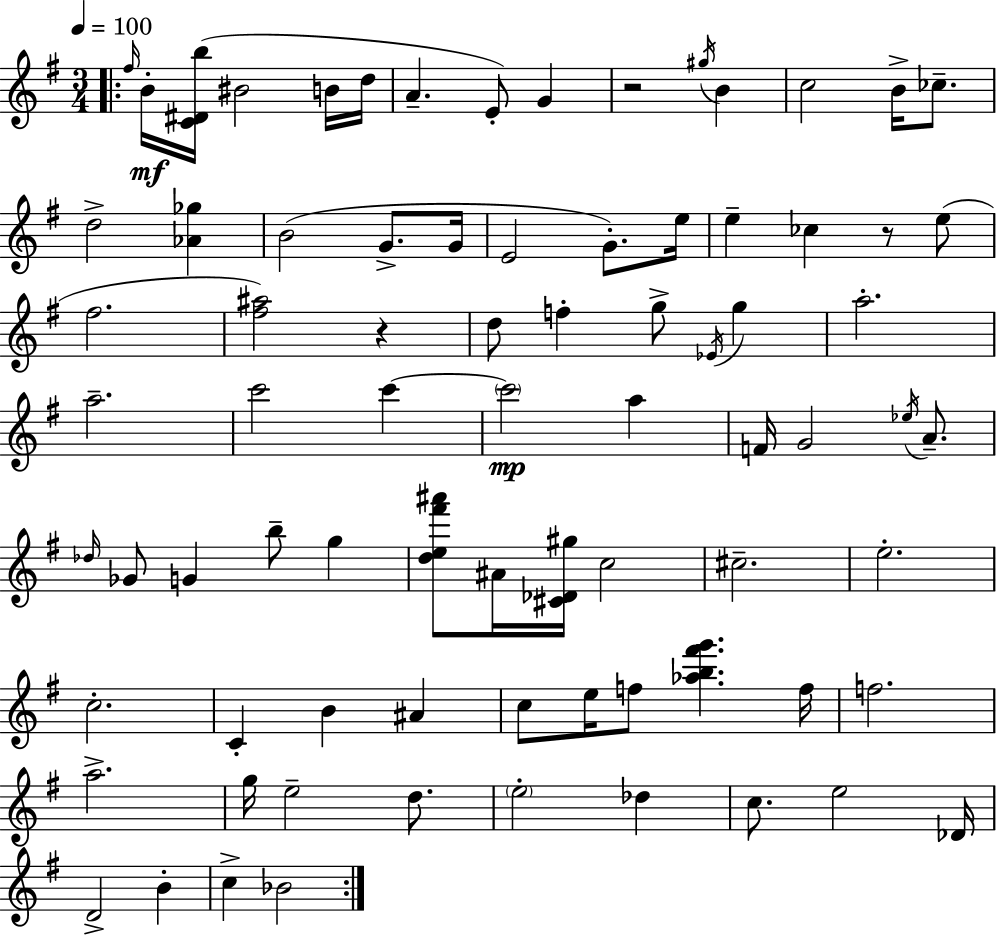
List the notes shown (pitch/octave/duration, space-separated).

{F#5/s} B4/s [C4,D#4,B5]/s B#4/h B4/s D5/s A4/q. E4/e G4/q R/h {G#5/s} B4/q C5/h B4/s Cb5/e. D5/h [Ab4,Gb5]/q B4/h G4/e. G4/s E4/h G4/e. E5/s E5/q Cb5/q R/e E5/e F#5/h. [F#5,A#5]/h R/q D5/e F5/q G5/e {Eb4/s} G5/q A5/h. A5/h. C6/h C6/q C6/h A5/q F4/s G4/h {Eb5/s} A4/e. {Db5/s} Gb4/e G4/q B5/e G5/q [D5,E5,F#6,A#6]/e A#4/s [C#4,Db4,G#5]/s C5/h C#5/h. E5/h. C5/h. C4/q B4/q A#4/q C5/e E5/s F5/e [Ab5,B5,F#6,G6]/q. F5/s F5/h. A5/h. G5/s E5/h D5/e. E5/h Db5/q C5/e. E5/h Db4/s D4/h B4/q C5/q Bb4/h